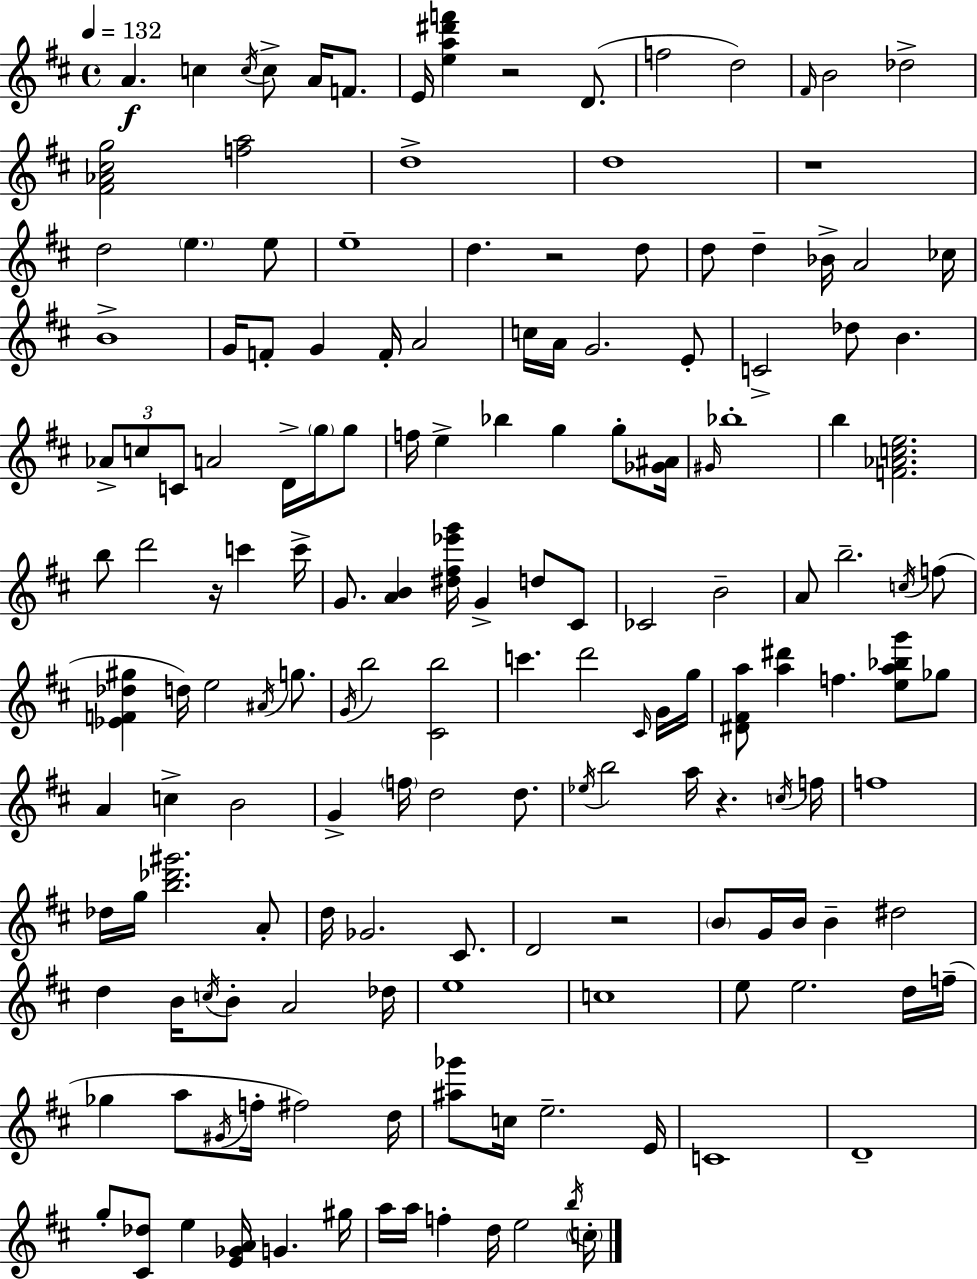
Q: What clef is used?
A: treble